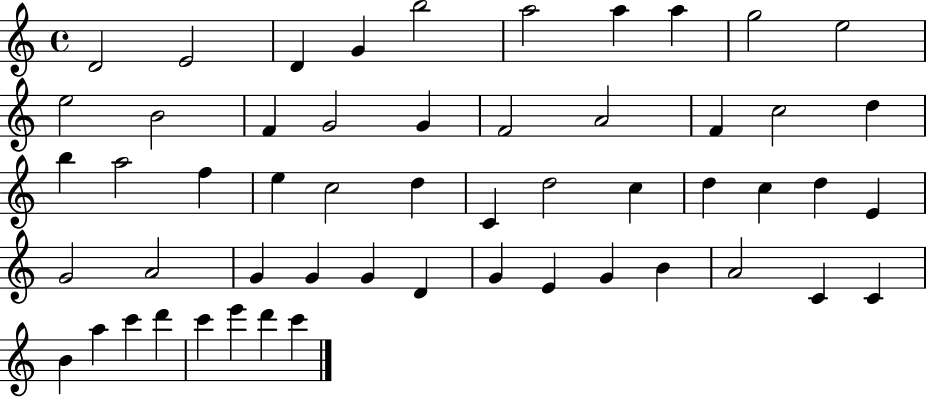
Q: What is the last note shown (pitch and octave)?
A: C6